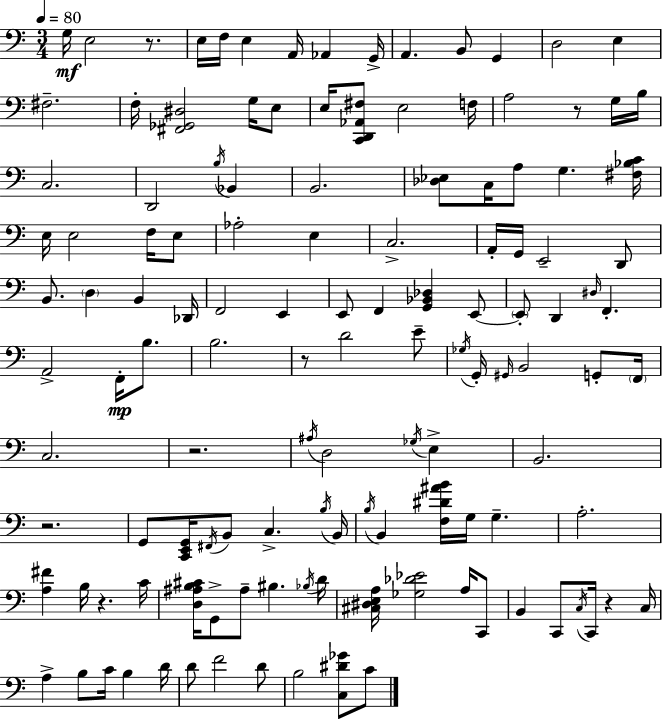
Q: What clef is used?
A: bass